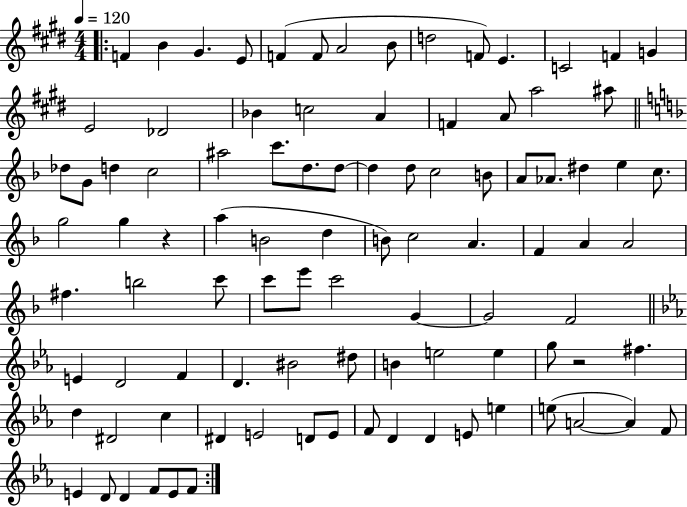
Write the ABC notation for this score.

X:1
T:
M:4/4
L:1/8
Q:1/4=120
K:E
|: =F2 B2 G3 E | (=F2 =F A4 B | =d4 =F) E3 | =C4 =F2 =G2 |
E4 _D4 | _B2 =c4 A2 | =F2 A a4 ^a ||
K:F
_d G =d2 c4 | ^a4 c'3/2 d3/2 d- | d2 d c4 =B | A _A3/2 ^d2 e2 c3/2 |
g4 g2 z2 | (a2 =B4 d2 | =B) c4 A3 | F2 A2 A4 |
^f3 =b4 c' | c' e' c'4 G2- | G4 F4 ||
K:Eb
=E2 D4 F2 | D3 ^B4 ^d | =B2 =e4 =e2 | g z4 ^f3 |
d2 ^D4 c2 | ^D2 =E4 =D =E | F D2 D2 =E =e2 | (=e =A4- =A2) F |
=E2 D D2 F =E F :|